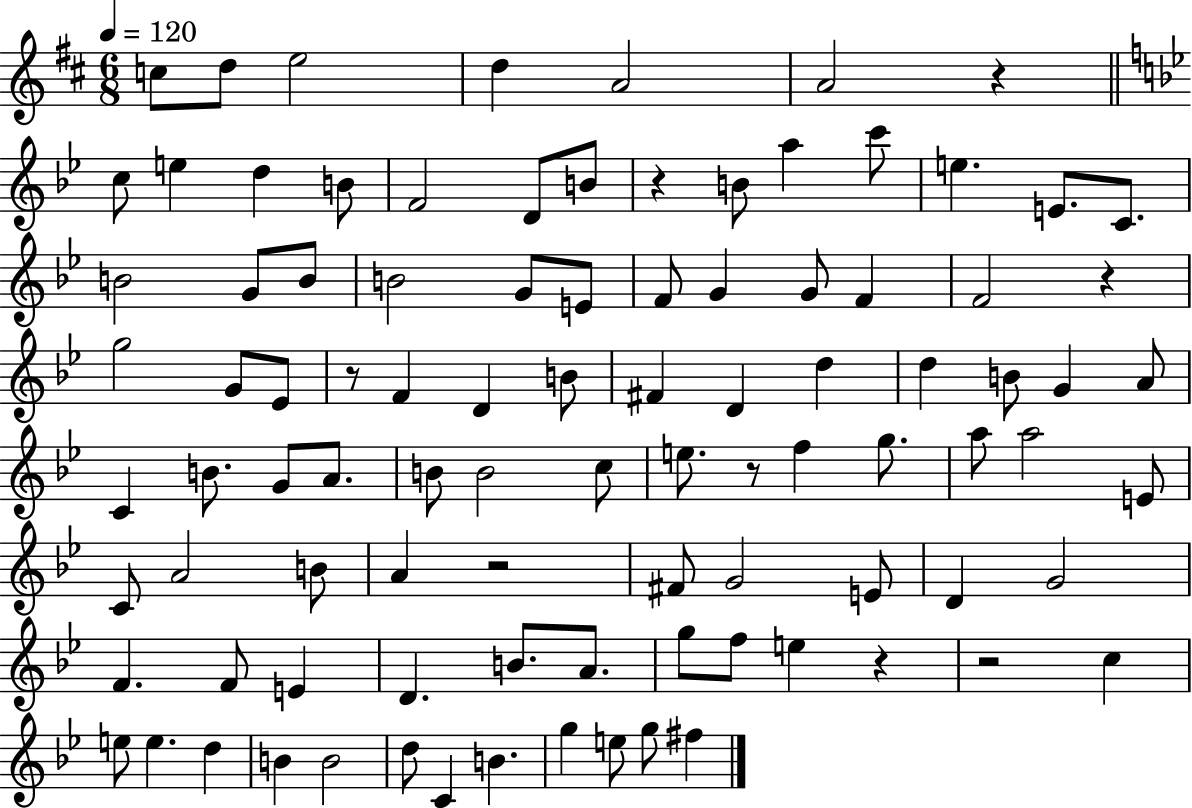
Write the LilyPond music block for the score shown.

{
  \clef treble
  \numericTimeSignature
  \time 6/8
  \key d \major
  \tempo 4 = 120
  c''8 d''8 e''2 | d''4 a'2 | a'2 r4 | \bar "||" \break \key bes \major c''8 e''4 d''4 b'8 | f'2 d'8 b'8 | r4 b'8 a''4 c'''8 | e''4. e'8. c'8. | \break b'2 g'8 b'8 | b'2 g'8 e'8 | f'8 g'4 g'8 f'4 | f'2 r4 | \break g''2 g'8 ees'8 | r8 f'4 d'4 b'8 | fis'4 d'4 d''4 | d''4 b'8 g'4 a'8 | \break c'4 b'8. g'8 a'8. | b'8 b'2 c''8 | e''8. r8 f''4 g''8. | a''8 a''2 e'8 | \break c'8 a'2 b'8 | a'4 r2 | fis'8 g'2 e'8 | d'4 g'2 | \break f'4. f'8 e'4 | d'4. b'8. a'8. | g''8 f''8 e''4 r4 | r2 c''4 | \break e''8 e''4. d''4 | b'4 b'2 | d''8 c'4 b'4. | g''4 e''8 g''8 fis''4 | \break \bar "|."
}